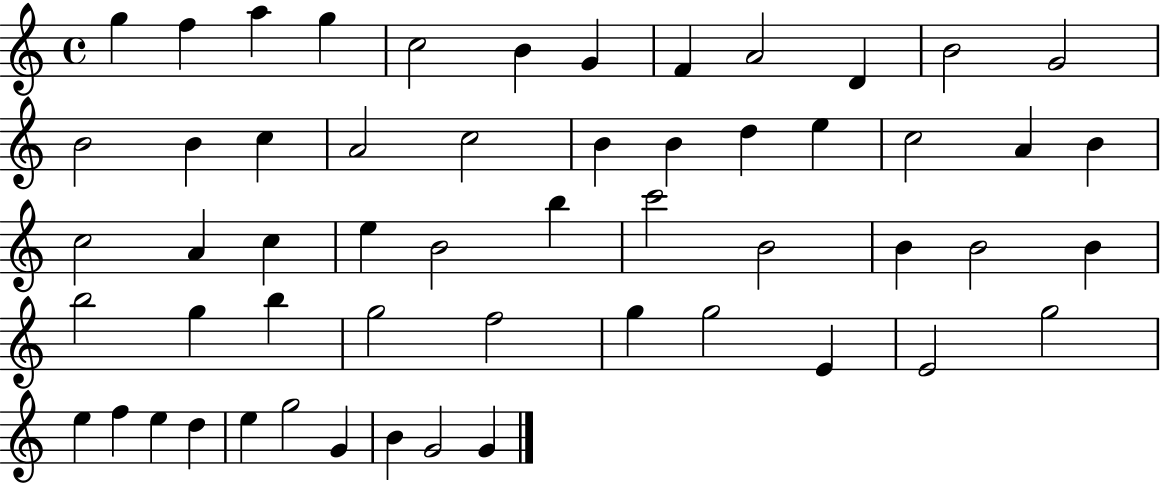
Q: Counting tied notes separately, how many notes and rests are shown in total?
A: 55